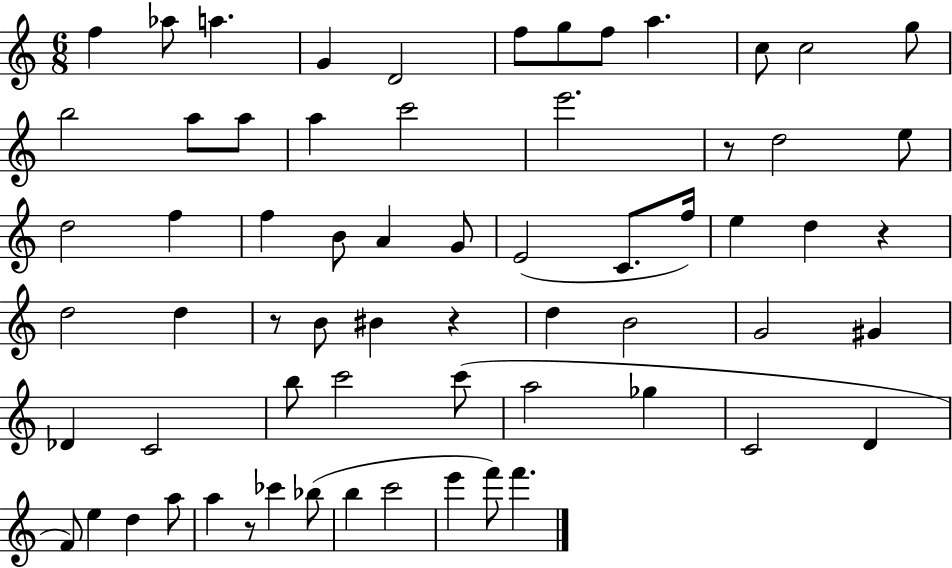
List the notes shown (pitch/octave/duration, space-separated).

F5/q Ab5/e A5/q. G4/q D4/h F5/e G5/e F5/e A5/q. C5/e C5/h G5/e B5/h A5/e A5/e A5/q C6/h E6/h. R/e D5/h E5/e D5/h F5/q F5/q B4/e A4/q G4/e E4/h C4/e. F5/s E5/q D5/q R/q D5/h D5/q R/e B4/e B#4/q R/q D5/q B4/h G4/h G#4/q Db4/q C4/h B5/e C6/h C6/e A5/h Gb5/q C4/h D4/q F4/e E5/q D5/q A5/e A5/q R/e Cb6/q Bb5/e B5/q C6/h E6/q F6/e F6/q.